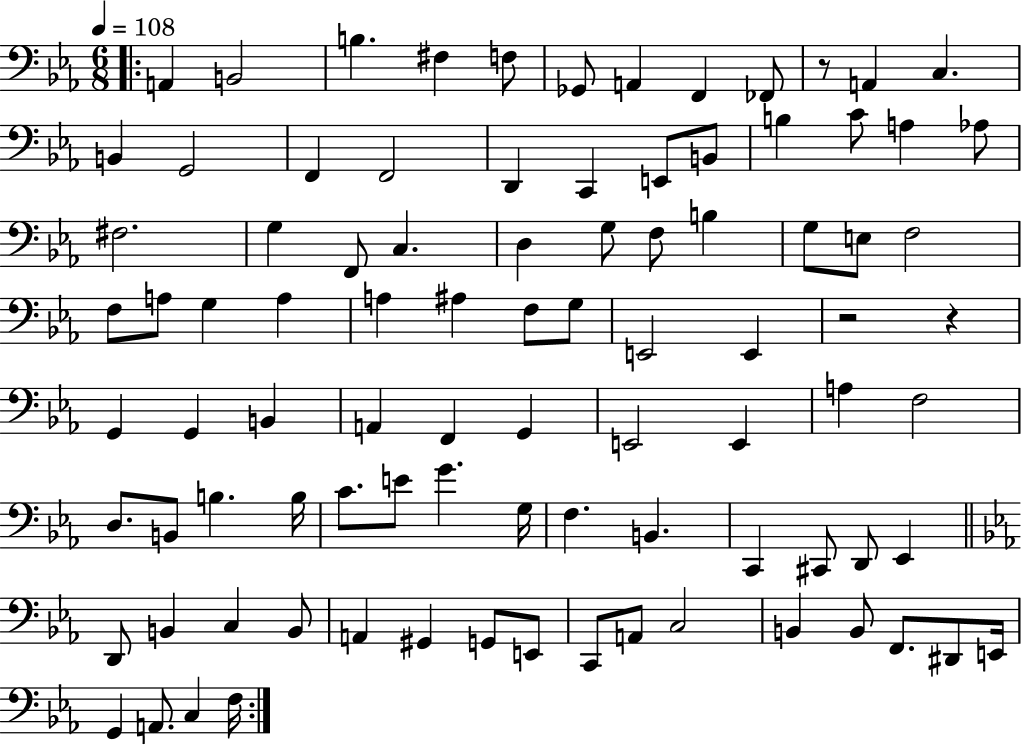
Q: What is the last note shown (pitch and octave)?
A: F3